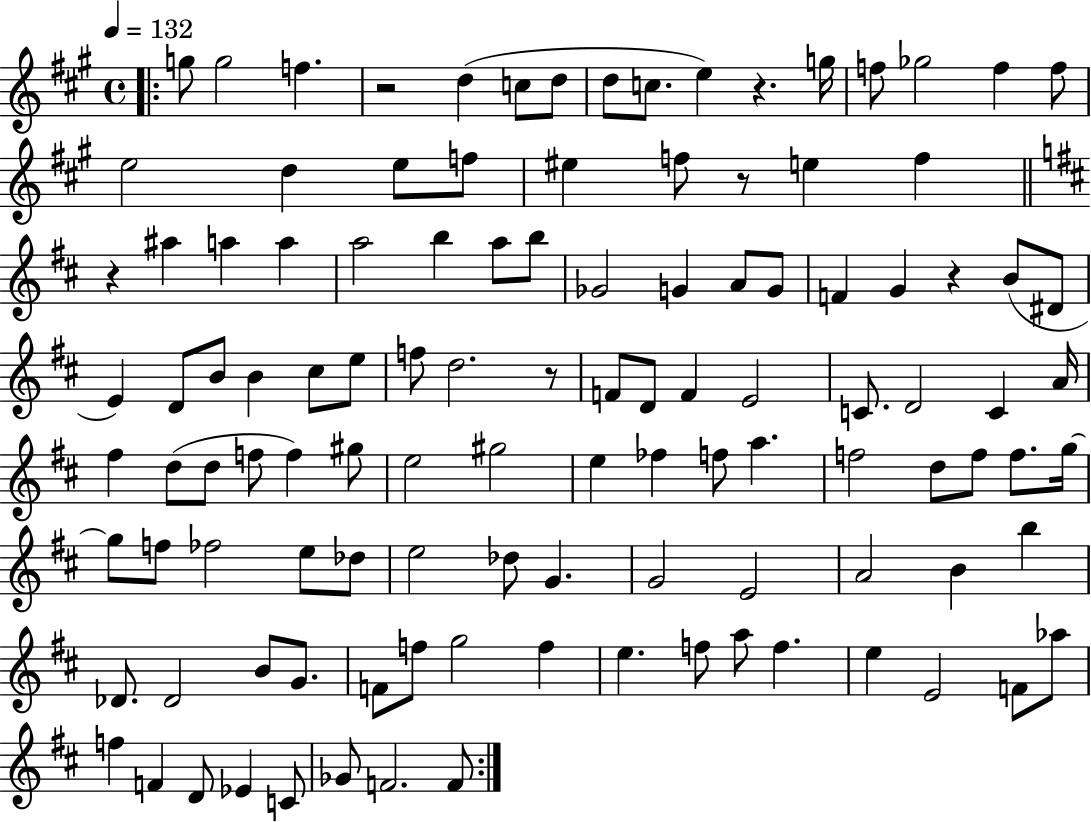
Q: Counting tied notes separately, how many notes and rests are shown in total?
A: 113